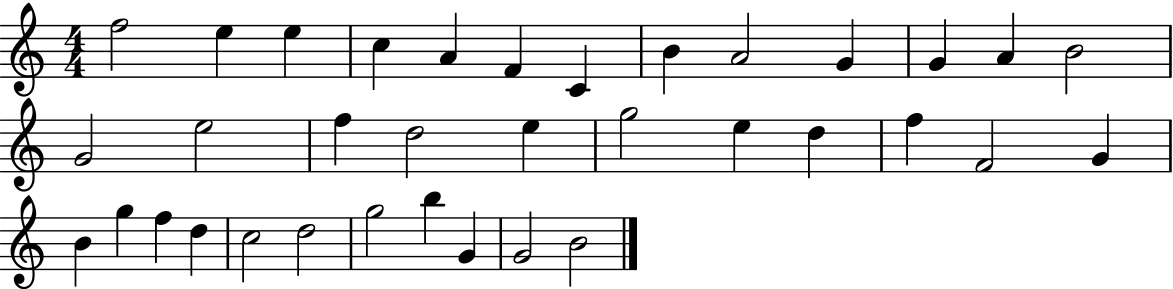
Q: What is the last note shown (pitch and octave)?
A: B4